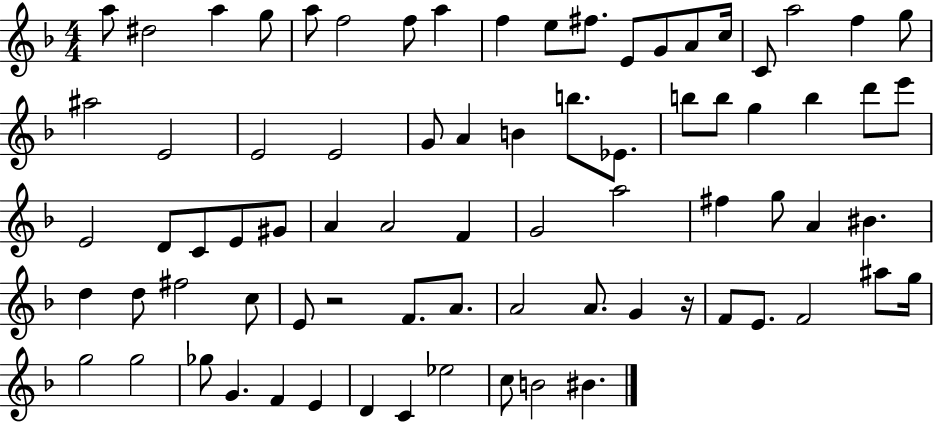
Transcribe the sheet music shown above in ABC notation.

X:1
T:
M:4/4
L:1/8
K:F
a ^d4 a2 g | a f4 f a2 | f2 e ^f3/2 E G A c/2 | C a4 f2 g |
^a4 E4 | E4 E4 | G A2 =B2 =b3/2 _E3/2 | =b =b g2 =b2 d' e' |
E4 D C E ^G | A2 A4 F2 | G4 a4 | ^f2 g A2 ^B3 |
d2 d ^f4 c | E z4 F3/2 A3/2 | A4 A3/2 G2 z/2 | F E3/2 F4 ^a g/2 |
g4 g4 | _g =G3 F2 E2 | D2 C2 _e4 | c =B4 ^B3 |]